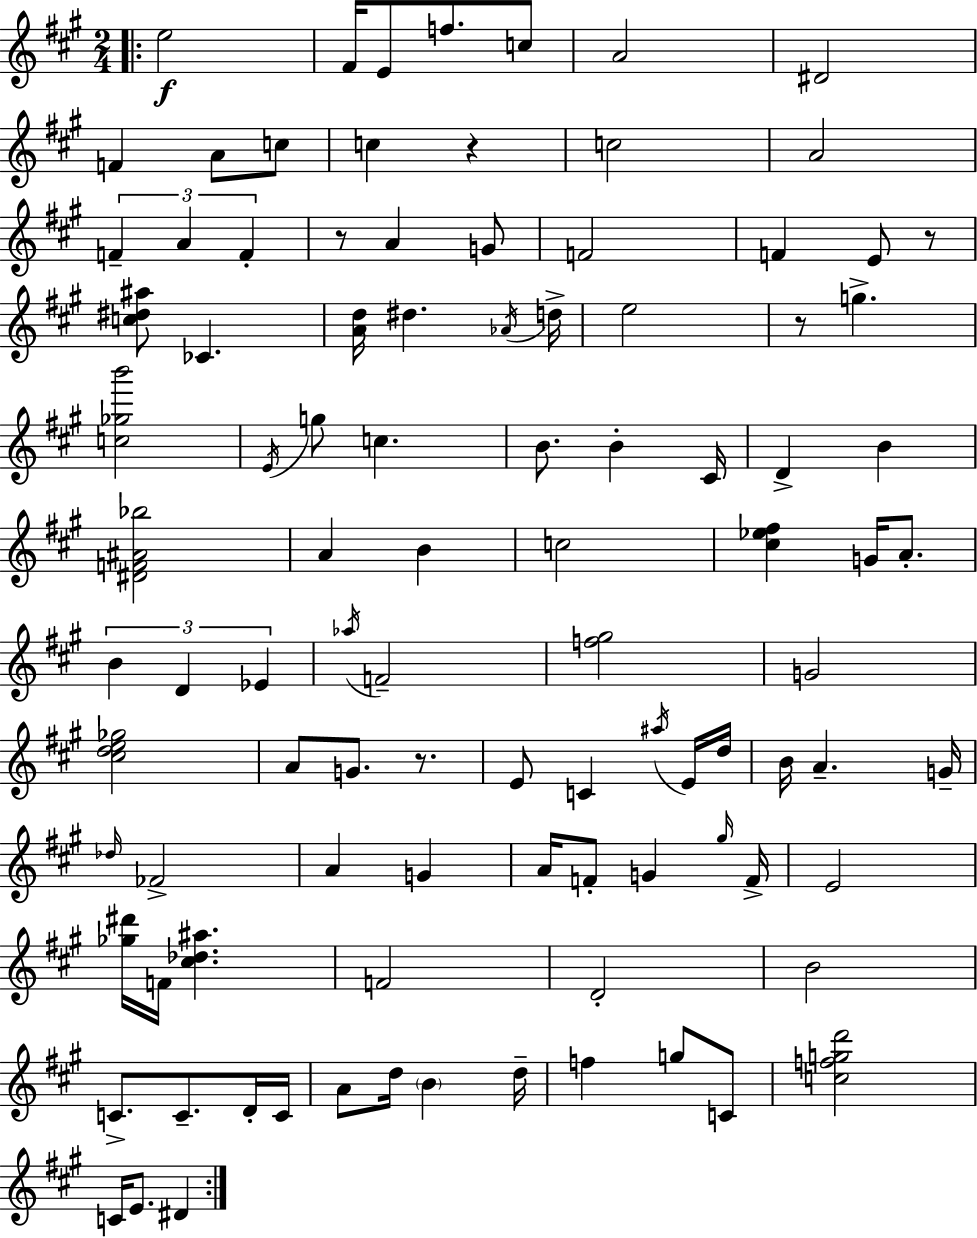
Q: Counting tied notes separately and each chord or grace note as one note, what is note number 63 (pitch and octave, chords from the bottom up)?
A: G4